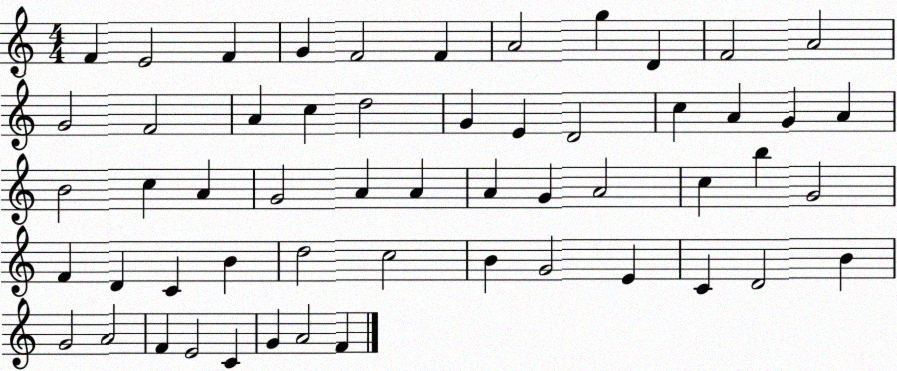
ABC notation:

X:1
T:
M:4/4
L:1/8
K:C
F2 E4 F2 | G2 F4 F2 | A4 g2 D2 | F4 A4 |
G4 F4 | A2 c2 d4 | G2 E2 D4 | c2 A2 G2 A2 |
B4 c2 A2 | G4 A2 A2 | A2 G2 A4 | c2 b2 G4 |
F2 D2 C2 B2 | d4 c4 | B2 G4 E2 | C2 D4 B2 |
G4 A4 | F2 E4 C2 | G2 A4 F2 |]